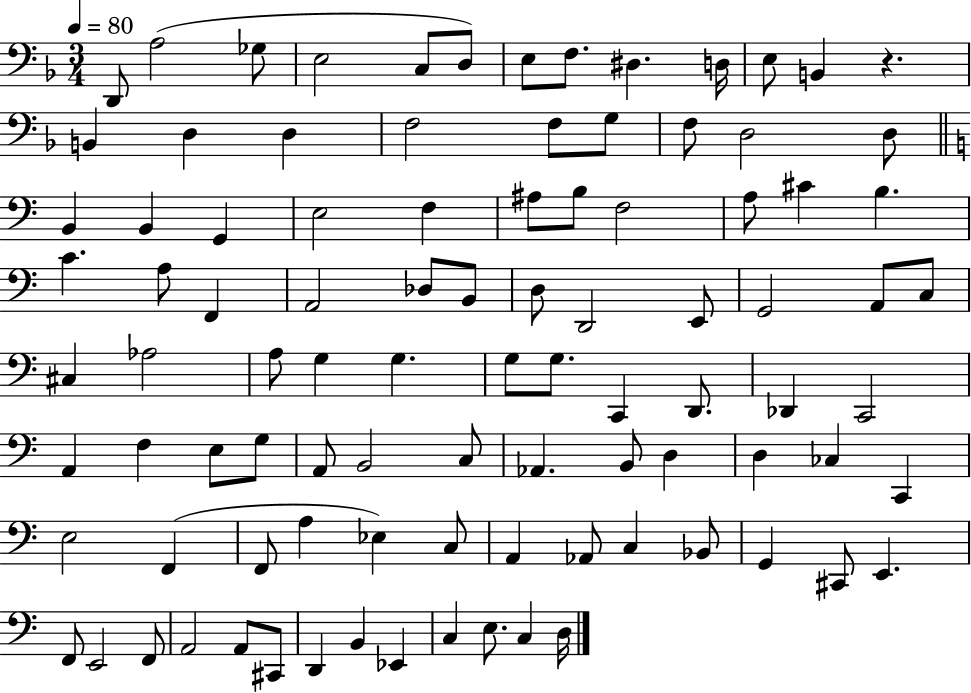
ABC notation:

X:1
T:
M:3/4
L:1/8
Q:1/4=80
K:F clef=bass
D,, (A,4 _G, | E,4 C, D,) | E, F,3/2 ^D,3 =D,/2 | E, =B,,2 z3 |
=B,,2 D,2 D,2 | F,4 F, G, | F, D,4 D, ||
K:Am clef=bass
B,,2 B,,2 G,,2 | E,4 F,2 | ^A, B, F,4 | A, ^C2 B,3 |
C3 A, F,,2 | A,,4 _D, B,, | D, D,,4 E,, | G,,4 A,, C, |
^C,2 _A,4 | A, G,2 G,3 | G, G,3/2 C,,2 D,,3/2 | _D,,2 C,,4 |
A,,2 F,2 E, G, | A,, B,,4 C, | _A,,3 B,, D,2 | D,2 _C,2 =C,,2 |
E,4 (F,,2 | F,, A,2 _E,2) C, | A,,2 _A,, C,2 _B,, | G,,2 ^C,, E,,3 |
F,, E,,4 F,, | A,,4 A,, ^C,, | D,,2 B,,2 _E,,2 | C,2 E,3/2 C,2 D,/2 |]